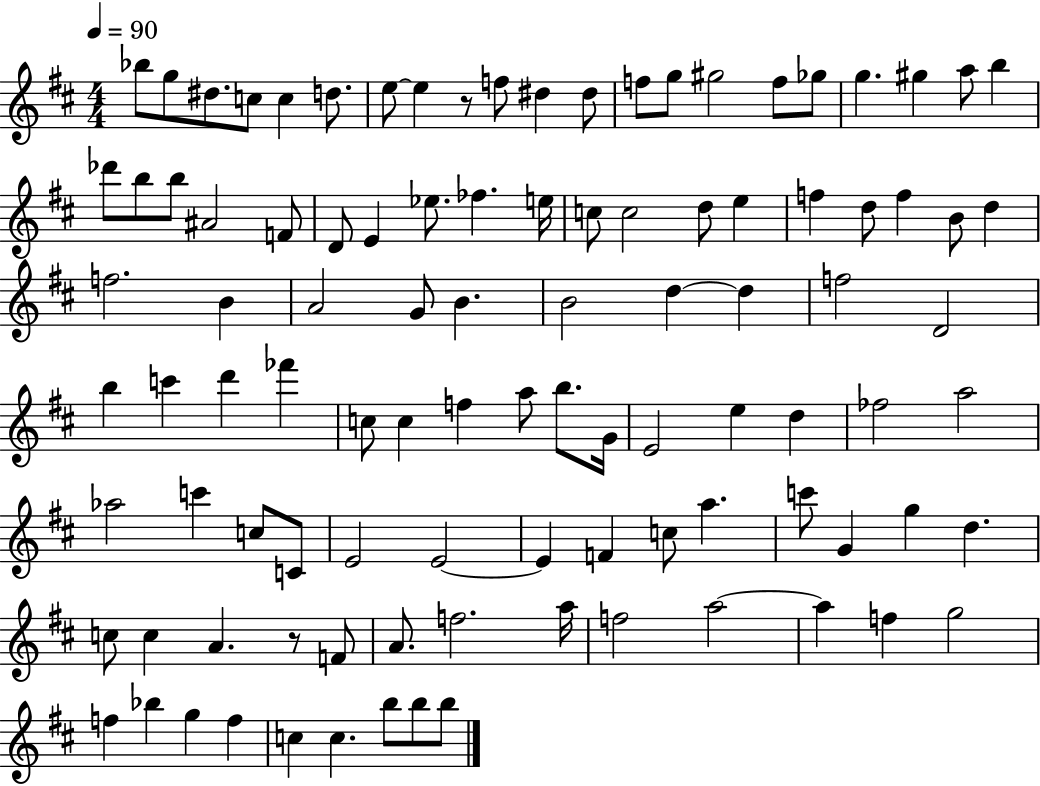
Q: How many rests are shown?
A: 2